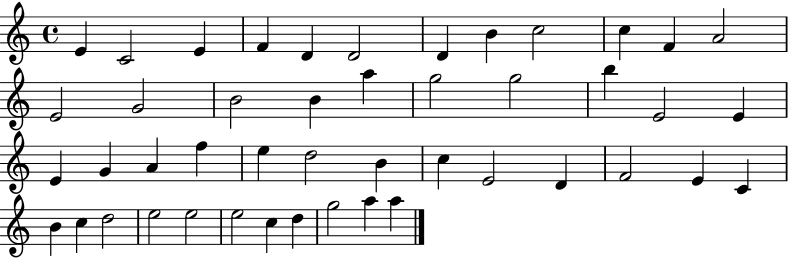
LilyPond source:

{
  \clef treble
  \time 4/4
  \defaultTimeSignature
  \key c \major
  e'4 c'2 e'4 | f'4 d'4 d'2 | d'4 b'4 c''2 | c''4 f'4 a'2 | \break e'2 g'2 | b'2 b'4 a''4 | g''2 g''2 | b''4 e'2 e'4 | \break e'4 g'4 a'4 f''4 | e''4 d''2 b'4 | c''4 e'2 d'4 | f'2 e'4 c'4 | \break b'4 c''4 d''2 | e''2 e''2 | e''2 c''4 d''4 | g''2 a''4 a''4 | \break \bar "|."
}